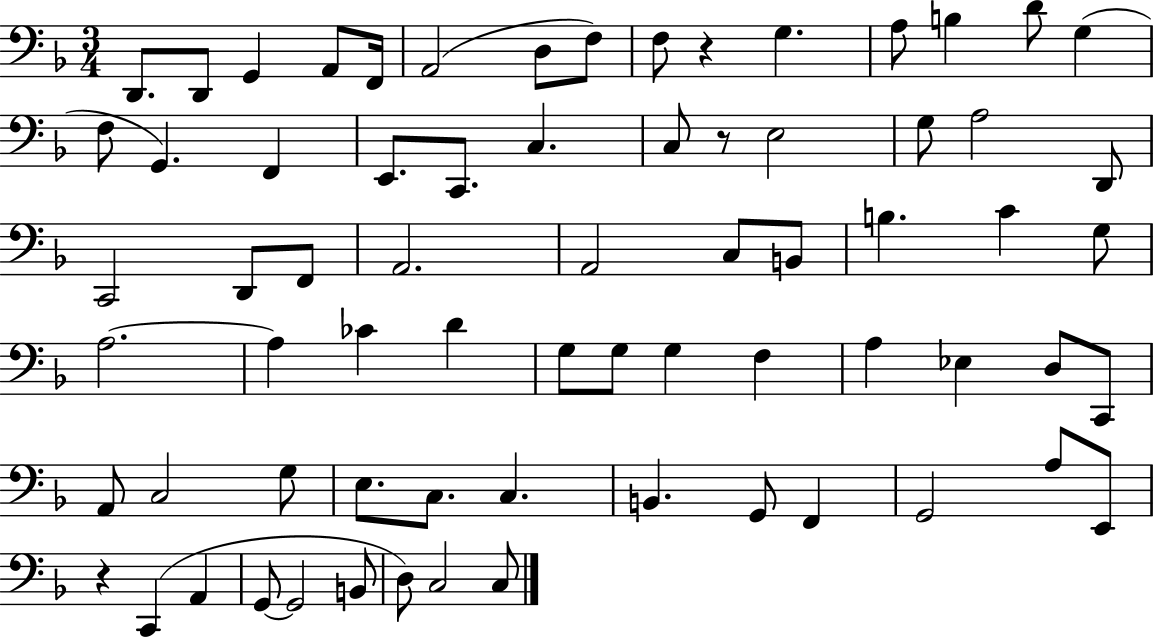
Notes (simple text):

D2/e. D2/e G2/q A2/e F2/s A2/h D3/e F3/e F3/e R/q G3/q. A3/e B3/q D4/e G3/q F3/e G2/q. F2/q E2/e. C2/e. C3/q. C3/e R/e E3/h G3/e A3/h D2/e C2/h D2/e F2/e A2/h. A2/h C3/e B2/e B3/q. C4/q G3/e A3/h. A3/q Cb4/q D4/q G3/e G3/e G3/q F3/q A3/q Eb3/q D3/e C2/e A2/e C3/h G3/e E3/e. C3/e. C3/q. B2/q. G2/e F2/q G2/h A3/e E2/e R/q C2/q A2/q G2/e G2/h B2/e D3/e C3/h C3/e